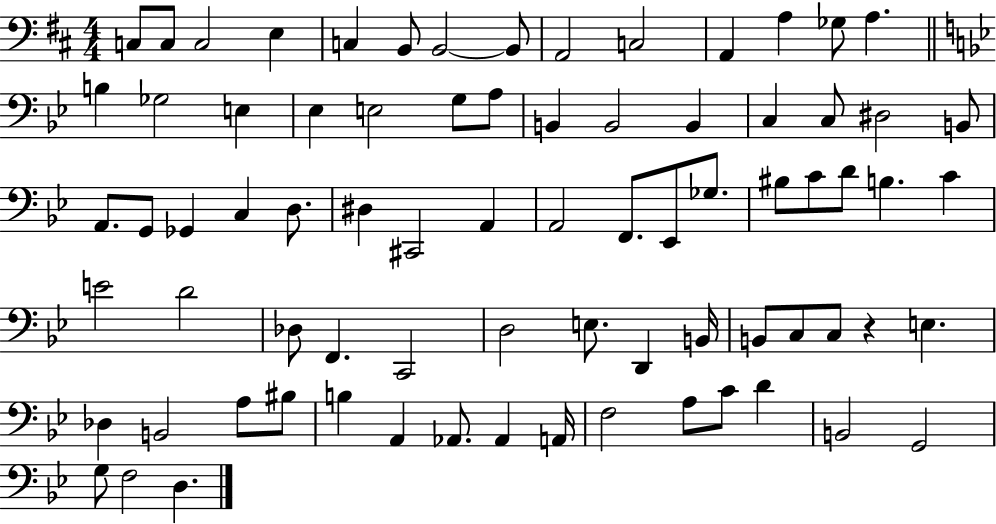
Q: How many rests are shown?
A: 1